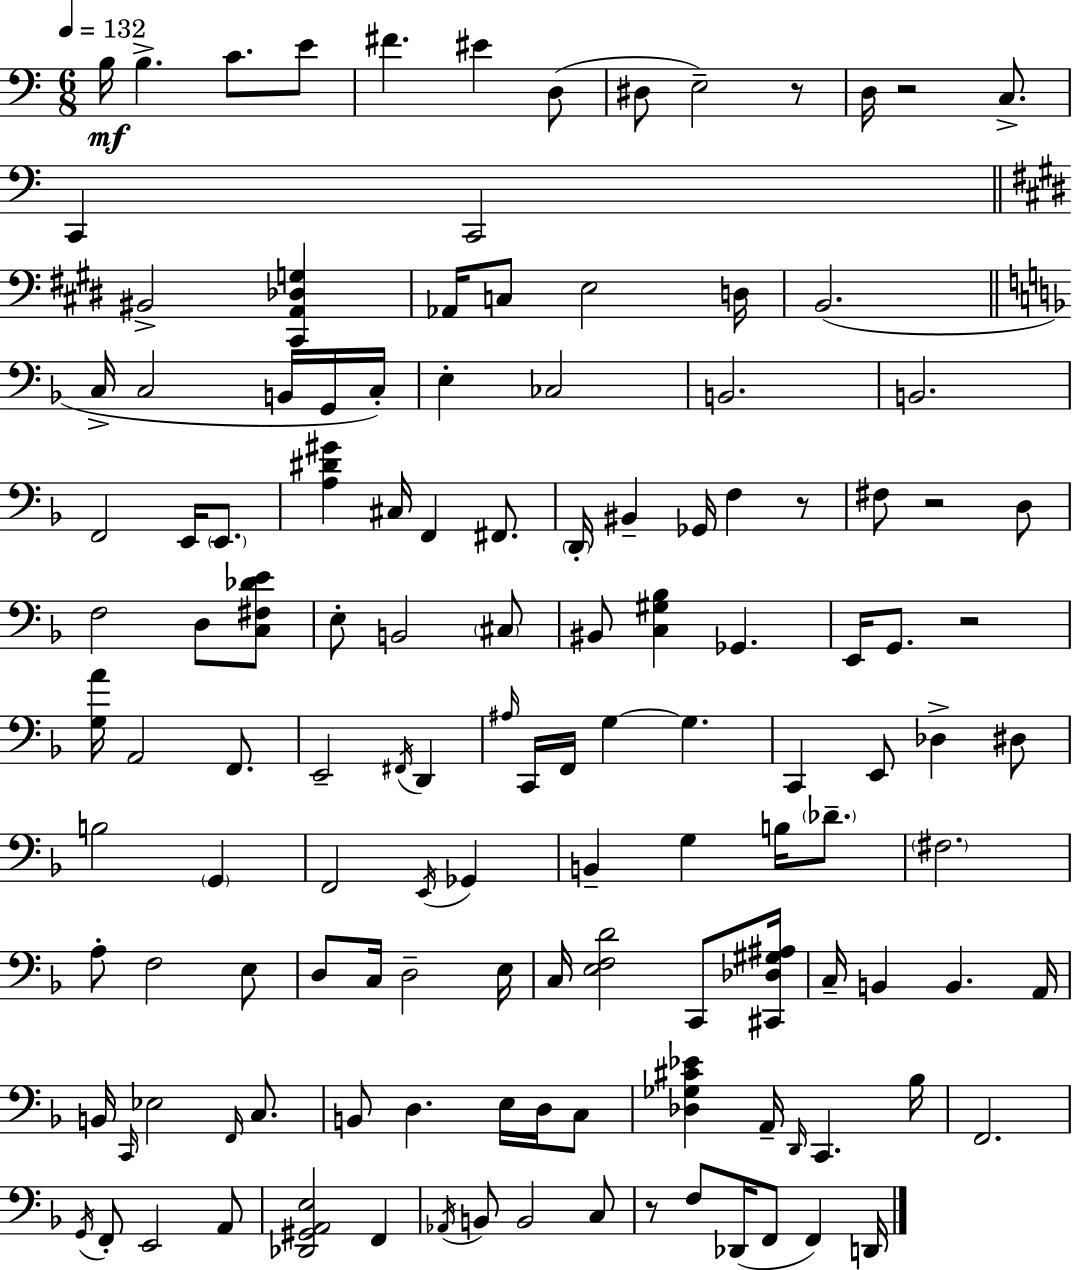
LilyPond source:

{
  \clef bass
  \numericTimeSignature
  \time 6/8
  \key a \minor
  \tempo 4 = 132
  b16\mf b4.-> c'8. e'8 | fis'4. eis'4 d8( | dis8 e2--) r8 | d16 r2 c8.-> | \break c,4 c,2 | \bar "||" \break \key e \major bis,2-> <cis, a, des g>4 | aes,16 c8 e2 d16 | b,2.( | \bar "||" \break \key f \major c16-> c2 b,16 g,16 c16-.) | e4-. ces2 | b,2. | b,2. | \break f,2 e,16 \parenthesize e,8. | <a dis' gis'>4 cis16 f,4 fis,8. | \parenthesize d,16-. bis,4-- ges,16 f4 r8 | fis8 r2 d8 | \break f2 d8 <c fis des' e'>8 | e8-. b,2 \parenthesize cis8 | bis,8 <c gis bes>4 ges,4. | e,16 g,8. r2 | \break <g a'>16 a,2 f,8. | e,2-- \acciaccatura { fis,16 } d,4 | \grace { ais16 } c,16 f,16 g4~ g4. | c,4 e,8 des4-> dis8 | \break b2 \parenthesize g,4 | f,2 \acciaccatura { e,16 } ges,4 | b,4-- g4 b16 \parenthesize des'8.-- | \parenthesize fis2. | \break a8-. f2 e8 | d8 c16 d2-- e16 | c16 <e f d'>2 c,8 <cis, des gis ais>16 | c16-- b,4 b,4. a,16 | \break b,16 \grace { c,16 } ees2 \grace { f,16 } c8. | b,8 d4. e16 d16 c8 | <des ges cis' ees'>4 a,16-- \grace { d,16 } c,4. bes16 | f,2. | \break \acciaccatura { g,16 } f,8-. e,2 a,8 | <des, gis, a, e>2 f,4 | \acciaccatura { aes,16 } b,8 b,2 c8 | r8 f8 des,16( f,8 f,4) d,16 | \break \bar "|."
}